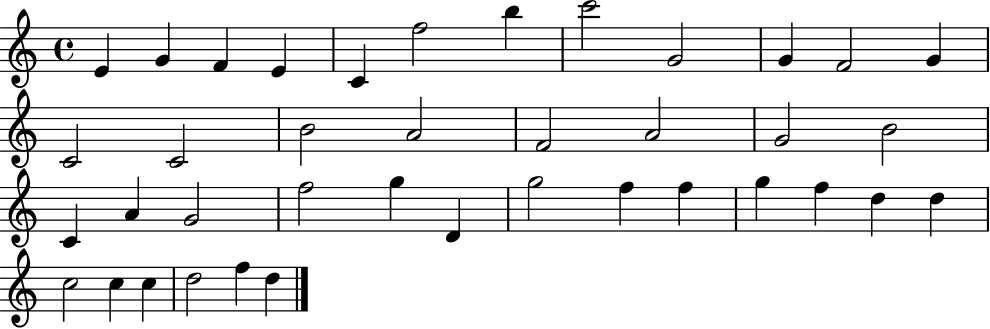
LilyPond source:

{
  \clef treble
  \time 4/4
  \defaultTimeSignature
  \key c \major
  e'4 g'4 f'4 e'4 | c'4 f''2 b''4 | c'''2 g'2 | g'4 f'2 g'4 | \break c'2 c'2 | b'2 a'2 | f'2 a'2 | g'2 b'2 | \break c'4 a'4 g'2 | f''2 g''4 d'4 | g''2 f''4 f''4 | g''4 f''4 d''4 d''4 | \break c''2 c''4 c''4 | d''2 f''4 d''4 | \bar "|."
}